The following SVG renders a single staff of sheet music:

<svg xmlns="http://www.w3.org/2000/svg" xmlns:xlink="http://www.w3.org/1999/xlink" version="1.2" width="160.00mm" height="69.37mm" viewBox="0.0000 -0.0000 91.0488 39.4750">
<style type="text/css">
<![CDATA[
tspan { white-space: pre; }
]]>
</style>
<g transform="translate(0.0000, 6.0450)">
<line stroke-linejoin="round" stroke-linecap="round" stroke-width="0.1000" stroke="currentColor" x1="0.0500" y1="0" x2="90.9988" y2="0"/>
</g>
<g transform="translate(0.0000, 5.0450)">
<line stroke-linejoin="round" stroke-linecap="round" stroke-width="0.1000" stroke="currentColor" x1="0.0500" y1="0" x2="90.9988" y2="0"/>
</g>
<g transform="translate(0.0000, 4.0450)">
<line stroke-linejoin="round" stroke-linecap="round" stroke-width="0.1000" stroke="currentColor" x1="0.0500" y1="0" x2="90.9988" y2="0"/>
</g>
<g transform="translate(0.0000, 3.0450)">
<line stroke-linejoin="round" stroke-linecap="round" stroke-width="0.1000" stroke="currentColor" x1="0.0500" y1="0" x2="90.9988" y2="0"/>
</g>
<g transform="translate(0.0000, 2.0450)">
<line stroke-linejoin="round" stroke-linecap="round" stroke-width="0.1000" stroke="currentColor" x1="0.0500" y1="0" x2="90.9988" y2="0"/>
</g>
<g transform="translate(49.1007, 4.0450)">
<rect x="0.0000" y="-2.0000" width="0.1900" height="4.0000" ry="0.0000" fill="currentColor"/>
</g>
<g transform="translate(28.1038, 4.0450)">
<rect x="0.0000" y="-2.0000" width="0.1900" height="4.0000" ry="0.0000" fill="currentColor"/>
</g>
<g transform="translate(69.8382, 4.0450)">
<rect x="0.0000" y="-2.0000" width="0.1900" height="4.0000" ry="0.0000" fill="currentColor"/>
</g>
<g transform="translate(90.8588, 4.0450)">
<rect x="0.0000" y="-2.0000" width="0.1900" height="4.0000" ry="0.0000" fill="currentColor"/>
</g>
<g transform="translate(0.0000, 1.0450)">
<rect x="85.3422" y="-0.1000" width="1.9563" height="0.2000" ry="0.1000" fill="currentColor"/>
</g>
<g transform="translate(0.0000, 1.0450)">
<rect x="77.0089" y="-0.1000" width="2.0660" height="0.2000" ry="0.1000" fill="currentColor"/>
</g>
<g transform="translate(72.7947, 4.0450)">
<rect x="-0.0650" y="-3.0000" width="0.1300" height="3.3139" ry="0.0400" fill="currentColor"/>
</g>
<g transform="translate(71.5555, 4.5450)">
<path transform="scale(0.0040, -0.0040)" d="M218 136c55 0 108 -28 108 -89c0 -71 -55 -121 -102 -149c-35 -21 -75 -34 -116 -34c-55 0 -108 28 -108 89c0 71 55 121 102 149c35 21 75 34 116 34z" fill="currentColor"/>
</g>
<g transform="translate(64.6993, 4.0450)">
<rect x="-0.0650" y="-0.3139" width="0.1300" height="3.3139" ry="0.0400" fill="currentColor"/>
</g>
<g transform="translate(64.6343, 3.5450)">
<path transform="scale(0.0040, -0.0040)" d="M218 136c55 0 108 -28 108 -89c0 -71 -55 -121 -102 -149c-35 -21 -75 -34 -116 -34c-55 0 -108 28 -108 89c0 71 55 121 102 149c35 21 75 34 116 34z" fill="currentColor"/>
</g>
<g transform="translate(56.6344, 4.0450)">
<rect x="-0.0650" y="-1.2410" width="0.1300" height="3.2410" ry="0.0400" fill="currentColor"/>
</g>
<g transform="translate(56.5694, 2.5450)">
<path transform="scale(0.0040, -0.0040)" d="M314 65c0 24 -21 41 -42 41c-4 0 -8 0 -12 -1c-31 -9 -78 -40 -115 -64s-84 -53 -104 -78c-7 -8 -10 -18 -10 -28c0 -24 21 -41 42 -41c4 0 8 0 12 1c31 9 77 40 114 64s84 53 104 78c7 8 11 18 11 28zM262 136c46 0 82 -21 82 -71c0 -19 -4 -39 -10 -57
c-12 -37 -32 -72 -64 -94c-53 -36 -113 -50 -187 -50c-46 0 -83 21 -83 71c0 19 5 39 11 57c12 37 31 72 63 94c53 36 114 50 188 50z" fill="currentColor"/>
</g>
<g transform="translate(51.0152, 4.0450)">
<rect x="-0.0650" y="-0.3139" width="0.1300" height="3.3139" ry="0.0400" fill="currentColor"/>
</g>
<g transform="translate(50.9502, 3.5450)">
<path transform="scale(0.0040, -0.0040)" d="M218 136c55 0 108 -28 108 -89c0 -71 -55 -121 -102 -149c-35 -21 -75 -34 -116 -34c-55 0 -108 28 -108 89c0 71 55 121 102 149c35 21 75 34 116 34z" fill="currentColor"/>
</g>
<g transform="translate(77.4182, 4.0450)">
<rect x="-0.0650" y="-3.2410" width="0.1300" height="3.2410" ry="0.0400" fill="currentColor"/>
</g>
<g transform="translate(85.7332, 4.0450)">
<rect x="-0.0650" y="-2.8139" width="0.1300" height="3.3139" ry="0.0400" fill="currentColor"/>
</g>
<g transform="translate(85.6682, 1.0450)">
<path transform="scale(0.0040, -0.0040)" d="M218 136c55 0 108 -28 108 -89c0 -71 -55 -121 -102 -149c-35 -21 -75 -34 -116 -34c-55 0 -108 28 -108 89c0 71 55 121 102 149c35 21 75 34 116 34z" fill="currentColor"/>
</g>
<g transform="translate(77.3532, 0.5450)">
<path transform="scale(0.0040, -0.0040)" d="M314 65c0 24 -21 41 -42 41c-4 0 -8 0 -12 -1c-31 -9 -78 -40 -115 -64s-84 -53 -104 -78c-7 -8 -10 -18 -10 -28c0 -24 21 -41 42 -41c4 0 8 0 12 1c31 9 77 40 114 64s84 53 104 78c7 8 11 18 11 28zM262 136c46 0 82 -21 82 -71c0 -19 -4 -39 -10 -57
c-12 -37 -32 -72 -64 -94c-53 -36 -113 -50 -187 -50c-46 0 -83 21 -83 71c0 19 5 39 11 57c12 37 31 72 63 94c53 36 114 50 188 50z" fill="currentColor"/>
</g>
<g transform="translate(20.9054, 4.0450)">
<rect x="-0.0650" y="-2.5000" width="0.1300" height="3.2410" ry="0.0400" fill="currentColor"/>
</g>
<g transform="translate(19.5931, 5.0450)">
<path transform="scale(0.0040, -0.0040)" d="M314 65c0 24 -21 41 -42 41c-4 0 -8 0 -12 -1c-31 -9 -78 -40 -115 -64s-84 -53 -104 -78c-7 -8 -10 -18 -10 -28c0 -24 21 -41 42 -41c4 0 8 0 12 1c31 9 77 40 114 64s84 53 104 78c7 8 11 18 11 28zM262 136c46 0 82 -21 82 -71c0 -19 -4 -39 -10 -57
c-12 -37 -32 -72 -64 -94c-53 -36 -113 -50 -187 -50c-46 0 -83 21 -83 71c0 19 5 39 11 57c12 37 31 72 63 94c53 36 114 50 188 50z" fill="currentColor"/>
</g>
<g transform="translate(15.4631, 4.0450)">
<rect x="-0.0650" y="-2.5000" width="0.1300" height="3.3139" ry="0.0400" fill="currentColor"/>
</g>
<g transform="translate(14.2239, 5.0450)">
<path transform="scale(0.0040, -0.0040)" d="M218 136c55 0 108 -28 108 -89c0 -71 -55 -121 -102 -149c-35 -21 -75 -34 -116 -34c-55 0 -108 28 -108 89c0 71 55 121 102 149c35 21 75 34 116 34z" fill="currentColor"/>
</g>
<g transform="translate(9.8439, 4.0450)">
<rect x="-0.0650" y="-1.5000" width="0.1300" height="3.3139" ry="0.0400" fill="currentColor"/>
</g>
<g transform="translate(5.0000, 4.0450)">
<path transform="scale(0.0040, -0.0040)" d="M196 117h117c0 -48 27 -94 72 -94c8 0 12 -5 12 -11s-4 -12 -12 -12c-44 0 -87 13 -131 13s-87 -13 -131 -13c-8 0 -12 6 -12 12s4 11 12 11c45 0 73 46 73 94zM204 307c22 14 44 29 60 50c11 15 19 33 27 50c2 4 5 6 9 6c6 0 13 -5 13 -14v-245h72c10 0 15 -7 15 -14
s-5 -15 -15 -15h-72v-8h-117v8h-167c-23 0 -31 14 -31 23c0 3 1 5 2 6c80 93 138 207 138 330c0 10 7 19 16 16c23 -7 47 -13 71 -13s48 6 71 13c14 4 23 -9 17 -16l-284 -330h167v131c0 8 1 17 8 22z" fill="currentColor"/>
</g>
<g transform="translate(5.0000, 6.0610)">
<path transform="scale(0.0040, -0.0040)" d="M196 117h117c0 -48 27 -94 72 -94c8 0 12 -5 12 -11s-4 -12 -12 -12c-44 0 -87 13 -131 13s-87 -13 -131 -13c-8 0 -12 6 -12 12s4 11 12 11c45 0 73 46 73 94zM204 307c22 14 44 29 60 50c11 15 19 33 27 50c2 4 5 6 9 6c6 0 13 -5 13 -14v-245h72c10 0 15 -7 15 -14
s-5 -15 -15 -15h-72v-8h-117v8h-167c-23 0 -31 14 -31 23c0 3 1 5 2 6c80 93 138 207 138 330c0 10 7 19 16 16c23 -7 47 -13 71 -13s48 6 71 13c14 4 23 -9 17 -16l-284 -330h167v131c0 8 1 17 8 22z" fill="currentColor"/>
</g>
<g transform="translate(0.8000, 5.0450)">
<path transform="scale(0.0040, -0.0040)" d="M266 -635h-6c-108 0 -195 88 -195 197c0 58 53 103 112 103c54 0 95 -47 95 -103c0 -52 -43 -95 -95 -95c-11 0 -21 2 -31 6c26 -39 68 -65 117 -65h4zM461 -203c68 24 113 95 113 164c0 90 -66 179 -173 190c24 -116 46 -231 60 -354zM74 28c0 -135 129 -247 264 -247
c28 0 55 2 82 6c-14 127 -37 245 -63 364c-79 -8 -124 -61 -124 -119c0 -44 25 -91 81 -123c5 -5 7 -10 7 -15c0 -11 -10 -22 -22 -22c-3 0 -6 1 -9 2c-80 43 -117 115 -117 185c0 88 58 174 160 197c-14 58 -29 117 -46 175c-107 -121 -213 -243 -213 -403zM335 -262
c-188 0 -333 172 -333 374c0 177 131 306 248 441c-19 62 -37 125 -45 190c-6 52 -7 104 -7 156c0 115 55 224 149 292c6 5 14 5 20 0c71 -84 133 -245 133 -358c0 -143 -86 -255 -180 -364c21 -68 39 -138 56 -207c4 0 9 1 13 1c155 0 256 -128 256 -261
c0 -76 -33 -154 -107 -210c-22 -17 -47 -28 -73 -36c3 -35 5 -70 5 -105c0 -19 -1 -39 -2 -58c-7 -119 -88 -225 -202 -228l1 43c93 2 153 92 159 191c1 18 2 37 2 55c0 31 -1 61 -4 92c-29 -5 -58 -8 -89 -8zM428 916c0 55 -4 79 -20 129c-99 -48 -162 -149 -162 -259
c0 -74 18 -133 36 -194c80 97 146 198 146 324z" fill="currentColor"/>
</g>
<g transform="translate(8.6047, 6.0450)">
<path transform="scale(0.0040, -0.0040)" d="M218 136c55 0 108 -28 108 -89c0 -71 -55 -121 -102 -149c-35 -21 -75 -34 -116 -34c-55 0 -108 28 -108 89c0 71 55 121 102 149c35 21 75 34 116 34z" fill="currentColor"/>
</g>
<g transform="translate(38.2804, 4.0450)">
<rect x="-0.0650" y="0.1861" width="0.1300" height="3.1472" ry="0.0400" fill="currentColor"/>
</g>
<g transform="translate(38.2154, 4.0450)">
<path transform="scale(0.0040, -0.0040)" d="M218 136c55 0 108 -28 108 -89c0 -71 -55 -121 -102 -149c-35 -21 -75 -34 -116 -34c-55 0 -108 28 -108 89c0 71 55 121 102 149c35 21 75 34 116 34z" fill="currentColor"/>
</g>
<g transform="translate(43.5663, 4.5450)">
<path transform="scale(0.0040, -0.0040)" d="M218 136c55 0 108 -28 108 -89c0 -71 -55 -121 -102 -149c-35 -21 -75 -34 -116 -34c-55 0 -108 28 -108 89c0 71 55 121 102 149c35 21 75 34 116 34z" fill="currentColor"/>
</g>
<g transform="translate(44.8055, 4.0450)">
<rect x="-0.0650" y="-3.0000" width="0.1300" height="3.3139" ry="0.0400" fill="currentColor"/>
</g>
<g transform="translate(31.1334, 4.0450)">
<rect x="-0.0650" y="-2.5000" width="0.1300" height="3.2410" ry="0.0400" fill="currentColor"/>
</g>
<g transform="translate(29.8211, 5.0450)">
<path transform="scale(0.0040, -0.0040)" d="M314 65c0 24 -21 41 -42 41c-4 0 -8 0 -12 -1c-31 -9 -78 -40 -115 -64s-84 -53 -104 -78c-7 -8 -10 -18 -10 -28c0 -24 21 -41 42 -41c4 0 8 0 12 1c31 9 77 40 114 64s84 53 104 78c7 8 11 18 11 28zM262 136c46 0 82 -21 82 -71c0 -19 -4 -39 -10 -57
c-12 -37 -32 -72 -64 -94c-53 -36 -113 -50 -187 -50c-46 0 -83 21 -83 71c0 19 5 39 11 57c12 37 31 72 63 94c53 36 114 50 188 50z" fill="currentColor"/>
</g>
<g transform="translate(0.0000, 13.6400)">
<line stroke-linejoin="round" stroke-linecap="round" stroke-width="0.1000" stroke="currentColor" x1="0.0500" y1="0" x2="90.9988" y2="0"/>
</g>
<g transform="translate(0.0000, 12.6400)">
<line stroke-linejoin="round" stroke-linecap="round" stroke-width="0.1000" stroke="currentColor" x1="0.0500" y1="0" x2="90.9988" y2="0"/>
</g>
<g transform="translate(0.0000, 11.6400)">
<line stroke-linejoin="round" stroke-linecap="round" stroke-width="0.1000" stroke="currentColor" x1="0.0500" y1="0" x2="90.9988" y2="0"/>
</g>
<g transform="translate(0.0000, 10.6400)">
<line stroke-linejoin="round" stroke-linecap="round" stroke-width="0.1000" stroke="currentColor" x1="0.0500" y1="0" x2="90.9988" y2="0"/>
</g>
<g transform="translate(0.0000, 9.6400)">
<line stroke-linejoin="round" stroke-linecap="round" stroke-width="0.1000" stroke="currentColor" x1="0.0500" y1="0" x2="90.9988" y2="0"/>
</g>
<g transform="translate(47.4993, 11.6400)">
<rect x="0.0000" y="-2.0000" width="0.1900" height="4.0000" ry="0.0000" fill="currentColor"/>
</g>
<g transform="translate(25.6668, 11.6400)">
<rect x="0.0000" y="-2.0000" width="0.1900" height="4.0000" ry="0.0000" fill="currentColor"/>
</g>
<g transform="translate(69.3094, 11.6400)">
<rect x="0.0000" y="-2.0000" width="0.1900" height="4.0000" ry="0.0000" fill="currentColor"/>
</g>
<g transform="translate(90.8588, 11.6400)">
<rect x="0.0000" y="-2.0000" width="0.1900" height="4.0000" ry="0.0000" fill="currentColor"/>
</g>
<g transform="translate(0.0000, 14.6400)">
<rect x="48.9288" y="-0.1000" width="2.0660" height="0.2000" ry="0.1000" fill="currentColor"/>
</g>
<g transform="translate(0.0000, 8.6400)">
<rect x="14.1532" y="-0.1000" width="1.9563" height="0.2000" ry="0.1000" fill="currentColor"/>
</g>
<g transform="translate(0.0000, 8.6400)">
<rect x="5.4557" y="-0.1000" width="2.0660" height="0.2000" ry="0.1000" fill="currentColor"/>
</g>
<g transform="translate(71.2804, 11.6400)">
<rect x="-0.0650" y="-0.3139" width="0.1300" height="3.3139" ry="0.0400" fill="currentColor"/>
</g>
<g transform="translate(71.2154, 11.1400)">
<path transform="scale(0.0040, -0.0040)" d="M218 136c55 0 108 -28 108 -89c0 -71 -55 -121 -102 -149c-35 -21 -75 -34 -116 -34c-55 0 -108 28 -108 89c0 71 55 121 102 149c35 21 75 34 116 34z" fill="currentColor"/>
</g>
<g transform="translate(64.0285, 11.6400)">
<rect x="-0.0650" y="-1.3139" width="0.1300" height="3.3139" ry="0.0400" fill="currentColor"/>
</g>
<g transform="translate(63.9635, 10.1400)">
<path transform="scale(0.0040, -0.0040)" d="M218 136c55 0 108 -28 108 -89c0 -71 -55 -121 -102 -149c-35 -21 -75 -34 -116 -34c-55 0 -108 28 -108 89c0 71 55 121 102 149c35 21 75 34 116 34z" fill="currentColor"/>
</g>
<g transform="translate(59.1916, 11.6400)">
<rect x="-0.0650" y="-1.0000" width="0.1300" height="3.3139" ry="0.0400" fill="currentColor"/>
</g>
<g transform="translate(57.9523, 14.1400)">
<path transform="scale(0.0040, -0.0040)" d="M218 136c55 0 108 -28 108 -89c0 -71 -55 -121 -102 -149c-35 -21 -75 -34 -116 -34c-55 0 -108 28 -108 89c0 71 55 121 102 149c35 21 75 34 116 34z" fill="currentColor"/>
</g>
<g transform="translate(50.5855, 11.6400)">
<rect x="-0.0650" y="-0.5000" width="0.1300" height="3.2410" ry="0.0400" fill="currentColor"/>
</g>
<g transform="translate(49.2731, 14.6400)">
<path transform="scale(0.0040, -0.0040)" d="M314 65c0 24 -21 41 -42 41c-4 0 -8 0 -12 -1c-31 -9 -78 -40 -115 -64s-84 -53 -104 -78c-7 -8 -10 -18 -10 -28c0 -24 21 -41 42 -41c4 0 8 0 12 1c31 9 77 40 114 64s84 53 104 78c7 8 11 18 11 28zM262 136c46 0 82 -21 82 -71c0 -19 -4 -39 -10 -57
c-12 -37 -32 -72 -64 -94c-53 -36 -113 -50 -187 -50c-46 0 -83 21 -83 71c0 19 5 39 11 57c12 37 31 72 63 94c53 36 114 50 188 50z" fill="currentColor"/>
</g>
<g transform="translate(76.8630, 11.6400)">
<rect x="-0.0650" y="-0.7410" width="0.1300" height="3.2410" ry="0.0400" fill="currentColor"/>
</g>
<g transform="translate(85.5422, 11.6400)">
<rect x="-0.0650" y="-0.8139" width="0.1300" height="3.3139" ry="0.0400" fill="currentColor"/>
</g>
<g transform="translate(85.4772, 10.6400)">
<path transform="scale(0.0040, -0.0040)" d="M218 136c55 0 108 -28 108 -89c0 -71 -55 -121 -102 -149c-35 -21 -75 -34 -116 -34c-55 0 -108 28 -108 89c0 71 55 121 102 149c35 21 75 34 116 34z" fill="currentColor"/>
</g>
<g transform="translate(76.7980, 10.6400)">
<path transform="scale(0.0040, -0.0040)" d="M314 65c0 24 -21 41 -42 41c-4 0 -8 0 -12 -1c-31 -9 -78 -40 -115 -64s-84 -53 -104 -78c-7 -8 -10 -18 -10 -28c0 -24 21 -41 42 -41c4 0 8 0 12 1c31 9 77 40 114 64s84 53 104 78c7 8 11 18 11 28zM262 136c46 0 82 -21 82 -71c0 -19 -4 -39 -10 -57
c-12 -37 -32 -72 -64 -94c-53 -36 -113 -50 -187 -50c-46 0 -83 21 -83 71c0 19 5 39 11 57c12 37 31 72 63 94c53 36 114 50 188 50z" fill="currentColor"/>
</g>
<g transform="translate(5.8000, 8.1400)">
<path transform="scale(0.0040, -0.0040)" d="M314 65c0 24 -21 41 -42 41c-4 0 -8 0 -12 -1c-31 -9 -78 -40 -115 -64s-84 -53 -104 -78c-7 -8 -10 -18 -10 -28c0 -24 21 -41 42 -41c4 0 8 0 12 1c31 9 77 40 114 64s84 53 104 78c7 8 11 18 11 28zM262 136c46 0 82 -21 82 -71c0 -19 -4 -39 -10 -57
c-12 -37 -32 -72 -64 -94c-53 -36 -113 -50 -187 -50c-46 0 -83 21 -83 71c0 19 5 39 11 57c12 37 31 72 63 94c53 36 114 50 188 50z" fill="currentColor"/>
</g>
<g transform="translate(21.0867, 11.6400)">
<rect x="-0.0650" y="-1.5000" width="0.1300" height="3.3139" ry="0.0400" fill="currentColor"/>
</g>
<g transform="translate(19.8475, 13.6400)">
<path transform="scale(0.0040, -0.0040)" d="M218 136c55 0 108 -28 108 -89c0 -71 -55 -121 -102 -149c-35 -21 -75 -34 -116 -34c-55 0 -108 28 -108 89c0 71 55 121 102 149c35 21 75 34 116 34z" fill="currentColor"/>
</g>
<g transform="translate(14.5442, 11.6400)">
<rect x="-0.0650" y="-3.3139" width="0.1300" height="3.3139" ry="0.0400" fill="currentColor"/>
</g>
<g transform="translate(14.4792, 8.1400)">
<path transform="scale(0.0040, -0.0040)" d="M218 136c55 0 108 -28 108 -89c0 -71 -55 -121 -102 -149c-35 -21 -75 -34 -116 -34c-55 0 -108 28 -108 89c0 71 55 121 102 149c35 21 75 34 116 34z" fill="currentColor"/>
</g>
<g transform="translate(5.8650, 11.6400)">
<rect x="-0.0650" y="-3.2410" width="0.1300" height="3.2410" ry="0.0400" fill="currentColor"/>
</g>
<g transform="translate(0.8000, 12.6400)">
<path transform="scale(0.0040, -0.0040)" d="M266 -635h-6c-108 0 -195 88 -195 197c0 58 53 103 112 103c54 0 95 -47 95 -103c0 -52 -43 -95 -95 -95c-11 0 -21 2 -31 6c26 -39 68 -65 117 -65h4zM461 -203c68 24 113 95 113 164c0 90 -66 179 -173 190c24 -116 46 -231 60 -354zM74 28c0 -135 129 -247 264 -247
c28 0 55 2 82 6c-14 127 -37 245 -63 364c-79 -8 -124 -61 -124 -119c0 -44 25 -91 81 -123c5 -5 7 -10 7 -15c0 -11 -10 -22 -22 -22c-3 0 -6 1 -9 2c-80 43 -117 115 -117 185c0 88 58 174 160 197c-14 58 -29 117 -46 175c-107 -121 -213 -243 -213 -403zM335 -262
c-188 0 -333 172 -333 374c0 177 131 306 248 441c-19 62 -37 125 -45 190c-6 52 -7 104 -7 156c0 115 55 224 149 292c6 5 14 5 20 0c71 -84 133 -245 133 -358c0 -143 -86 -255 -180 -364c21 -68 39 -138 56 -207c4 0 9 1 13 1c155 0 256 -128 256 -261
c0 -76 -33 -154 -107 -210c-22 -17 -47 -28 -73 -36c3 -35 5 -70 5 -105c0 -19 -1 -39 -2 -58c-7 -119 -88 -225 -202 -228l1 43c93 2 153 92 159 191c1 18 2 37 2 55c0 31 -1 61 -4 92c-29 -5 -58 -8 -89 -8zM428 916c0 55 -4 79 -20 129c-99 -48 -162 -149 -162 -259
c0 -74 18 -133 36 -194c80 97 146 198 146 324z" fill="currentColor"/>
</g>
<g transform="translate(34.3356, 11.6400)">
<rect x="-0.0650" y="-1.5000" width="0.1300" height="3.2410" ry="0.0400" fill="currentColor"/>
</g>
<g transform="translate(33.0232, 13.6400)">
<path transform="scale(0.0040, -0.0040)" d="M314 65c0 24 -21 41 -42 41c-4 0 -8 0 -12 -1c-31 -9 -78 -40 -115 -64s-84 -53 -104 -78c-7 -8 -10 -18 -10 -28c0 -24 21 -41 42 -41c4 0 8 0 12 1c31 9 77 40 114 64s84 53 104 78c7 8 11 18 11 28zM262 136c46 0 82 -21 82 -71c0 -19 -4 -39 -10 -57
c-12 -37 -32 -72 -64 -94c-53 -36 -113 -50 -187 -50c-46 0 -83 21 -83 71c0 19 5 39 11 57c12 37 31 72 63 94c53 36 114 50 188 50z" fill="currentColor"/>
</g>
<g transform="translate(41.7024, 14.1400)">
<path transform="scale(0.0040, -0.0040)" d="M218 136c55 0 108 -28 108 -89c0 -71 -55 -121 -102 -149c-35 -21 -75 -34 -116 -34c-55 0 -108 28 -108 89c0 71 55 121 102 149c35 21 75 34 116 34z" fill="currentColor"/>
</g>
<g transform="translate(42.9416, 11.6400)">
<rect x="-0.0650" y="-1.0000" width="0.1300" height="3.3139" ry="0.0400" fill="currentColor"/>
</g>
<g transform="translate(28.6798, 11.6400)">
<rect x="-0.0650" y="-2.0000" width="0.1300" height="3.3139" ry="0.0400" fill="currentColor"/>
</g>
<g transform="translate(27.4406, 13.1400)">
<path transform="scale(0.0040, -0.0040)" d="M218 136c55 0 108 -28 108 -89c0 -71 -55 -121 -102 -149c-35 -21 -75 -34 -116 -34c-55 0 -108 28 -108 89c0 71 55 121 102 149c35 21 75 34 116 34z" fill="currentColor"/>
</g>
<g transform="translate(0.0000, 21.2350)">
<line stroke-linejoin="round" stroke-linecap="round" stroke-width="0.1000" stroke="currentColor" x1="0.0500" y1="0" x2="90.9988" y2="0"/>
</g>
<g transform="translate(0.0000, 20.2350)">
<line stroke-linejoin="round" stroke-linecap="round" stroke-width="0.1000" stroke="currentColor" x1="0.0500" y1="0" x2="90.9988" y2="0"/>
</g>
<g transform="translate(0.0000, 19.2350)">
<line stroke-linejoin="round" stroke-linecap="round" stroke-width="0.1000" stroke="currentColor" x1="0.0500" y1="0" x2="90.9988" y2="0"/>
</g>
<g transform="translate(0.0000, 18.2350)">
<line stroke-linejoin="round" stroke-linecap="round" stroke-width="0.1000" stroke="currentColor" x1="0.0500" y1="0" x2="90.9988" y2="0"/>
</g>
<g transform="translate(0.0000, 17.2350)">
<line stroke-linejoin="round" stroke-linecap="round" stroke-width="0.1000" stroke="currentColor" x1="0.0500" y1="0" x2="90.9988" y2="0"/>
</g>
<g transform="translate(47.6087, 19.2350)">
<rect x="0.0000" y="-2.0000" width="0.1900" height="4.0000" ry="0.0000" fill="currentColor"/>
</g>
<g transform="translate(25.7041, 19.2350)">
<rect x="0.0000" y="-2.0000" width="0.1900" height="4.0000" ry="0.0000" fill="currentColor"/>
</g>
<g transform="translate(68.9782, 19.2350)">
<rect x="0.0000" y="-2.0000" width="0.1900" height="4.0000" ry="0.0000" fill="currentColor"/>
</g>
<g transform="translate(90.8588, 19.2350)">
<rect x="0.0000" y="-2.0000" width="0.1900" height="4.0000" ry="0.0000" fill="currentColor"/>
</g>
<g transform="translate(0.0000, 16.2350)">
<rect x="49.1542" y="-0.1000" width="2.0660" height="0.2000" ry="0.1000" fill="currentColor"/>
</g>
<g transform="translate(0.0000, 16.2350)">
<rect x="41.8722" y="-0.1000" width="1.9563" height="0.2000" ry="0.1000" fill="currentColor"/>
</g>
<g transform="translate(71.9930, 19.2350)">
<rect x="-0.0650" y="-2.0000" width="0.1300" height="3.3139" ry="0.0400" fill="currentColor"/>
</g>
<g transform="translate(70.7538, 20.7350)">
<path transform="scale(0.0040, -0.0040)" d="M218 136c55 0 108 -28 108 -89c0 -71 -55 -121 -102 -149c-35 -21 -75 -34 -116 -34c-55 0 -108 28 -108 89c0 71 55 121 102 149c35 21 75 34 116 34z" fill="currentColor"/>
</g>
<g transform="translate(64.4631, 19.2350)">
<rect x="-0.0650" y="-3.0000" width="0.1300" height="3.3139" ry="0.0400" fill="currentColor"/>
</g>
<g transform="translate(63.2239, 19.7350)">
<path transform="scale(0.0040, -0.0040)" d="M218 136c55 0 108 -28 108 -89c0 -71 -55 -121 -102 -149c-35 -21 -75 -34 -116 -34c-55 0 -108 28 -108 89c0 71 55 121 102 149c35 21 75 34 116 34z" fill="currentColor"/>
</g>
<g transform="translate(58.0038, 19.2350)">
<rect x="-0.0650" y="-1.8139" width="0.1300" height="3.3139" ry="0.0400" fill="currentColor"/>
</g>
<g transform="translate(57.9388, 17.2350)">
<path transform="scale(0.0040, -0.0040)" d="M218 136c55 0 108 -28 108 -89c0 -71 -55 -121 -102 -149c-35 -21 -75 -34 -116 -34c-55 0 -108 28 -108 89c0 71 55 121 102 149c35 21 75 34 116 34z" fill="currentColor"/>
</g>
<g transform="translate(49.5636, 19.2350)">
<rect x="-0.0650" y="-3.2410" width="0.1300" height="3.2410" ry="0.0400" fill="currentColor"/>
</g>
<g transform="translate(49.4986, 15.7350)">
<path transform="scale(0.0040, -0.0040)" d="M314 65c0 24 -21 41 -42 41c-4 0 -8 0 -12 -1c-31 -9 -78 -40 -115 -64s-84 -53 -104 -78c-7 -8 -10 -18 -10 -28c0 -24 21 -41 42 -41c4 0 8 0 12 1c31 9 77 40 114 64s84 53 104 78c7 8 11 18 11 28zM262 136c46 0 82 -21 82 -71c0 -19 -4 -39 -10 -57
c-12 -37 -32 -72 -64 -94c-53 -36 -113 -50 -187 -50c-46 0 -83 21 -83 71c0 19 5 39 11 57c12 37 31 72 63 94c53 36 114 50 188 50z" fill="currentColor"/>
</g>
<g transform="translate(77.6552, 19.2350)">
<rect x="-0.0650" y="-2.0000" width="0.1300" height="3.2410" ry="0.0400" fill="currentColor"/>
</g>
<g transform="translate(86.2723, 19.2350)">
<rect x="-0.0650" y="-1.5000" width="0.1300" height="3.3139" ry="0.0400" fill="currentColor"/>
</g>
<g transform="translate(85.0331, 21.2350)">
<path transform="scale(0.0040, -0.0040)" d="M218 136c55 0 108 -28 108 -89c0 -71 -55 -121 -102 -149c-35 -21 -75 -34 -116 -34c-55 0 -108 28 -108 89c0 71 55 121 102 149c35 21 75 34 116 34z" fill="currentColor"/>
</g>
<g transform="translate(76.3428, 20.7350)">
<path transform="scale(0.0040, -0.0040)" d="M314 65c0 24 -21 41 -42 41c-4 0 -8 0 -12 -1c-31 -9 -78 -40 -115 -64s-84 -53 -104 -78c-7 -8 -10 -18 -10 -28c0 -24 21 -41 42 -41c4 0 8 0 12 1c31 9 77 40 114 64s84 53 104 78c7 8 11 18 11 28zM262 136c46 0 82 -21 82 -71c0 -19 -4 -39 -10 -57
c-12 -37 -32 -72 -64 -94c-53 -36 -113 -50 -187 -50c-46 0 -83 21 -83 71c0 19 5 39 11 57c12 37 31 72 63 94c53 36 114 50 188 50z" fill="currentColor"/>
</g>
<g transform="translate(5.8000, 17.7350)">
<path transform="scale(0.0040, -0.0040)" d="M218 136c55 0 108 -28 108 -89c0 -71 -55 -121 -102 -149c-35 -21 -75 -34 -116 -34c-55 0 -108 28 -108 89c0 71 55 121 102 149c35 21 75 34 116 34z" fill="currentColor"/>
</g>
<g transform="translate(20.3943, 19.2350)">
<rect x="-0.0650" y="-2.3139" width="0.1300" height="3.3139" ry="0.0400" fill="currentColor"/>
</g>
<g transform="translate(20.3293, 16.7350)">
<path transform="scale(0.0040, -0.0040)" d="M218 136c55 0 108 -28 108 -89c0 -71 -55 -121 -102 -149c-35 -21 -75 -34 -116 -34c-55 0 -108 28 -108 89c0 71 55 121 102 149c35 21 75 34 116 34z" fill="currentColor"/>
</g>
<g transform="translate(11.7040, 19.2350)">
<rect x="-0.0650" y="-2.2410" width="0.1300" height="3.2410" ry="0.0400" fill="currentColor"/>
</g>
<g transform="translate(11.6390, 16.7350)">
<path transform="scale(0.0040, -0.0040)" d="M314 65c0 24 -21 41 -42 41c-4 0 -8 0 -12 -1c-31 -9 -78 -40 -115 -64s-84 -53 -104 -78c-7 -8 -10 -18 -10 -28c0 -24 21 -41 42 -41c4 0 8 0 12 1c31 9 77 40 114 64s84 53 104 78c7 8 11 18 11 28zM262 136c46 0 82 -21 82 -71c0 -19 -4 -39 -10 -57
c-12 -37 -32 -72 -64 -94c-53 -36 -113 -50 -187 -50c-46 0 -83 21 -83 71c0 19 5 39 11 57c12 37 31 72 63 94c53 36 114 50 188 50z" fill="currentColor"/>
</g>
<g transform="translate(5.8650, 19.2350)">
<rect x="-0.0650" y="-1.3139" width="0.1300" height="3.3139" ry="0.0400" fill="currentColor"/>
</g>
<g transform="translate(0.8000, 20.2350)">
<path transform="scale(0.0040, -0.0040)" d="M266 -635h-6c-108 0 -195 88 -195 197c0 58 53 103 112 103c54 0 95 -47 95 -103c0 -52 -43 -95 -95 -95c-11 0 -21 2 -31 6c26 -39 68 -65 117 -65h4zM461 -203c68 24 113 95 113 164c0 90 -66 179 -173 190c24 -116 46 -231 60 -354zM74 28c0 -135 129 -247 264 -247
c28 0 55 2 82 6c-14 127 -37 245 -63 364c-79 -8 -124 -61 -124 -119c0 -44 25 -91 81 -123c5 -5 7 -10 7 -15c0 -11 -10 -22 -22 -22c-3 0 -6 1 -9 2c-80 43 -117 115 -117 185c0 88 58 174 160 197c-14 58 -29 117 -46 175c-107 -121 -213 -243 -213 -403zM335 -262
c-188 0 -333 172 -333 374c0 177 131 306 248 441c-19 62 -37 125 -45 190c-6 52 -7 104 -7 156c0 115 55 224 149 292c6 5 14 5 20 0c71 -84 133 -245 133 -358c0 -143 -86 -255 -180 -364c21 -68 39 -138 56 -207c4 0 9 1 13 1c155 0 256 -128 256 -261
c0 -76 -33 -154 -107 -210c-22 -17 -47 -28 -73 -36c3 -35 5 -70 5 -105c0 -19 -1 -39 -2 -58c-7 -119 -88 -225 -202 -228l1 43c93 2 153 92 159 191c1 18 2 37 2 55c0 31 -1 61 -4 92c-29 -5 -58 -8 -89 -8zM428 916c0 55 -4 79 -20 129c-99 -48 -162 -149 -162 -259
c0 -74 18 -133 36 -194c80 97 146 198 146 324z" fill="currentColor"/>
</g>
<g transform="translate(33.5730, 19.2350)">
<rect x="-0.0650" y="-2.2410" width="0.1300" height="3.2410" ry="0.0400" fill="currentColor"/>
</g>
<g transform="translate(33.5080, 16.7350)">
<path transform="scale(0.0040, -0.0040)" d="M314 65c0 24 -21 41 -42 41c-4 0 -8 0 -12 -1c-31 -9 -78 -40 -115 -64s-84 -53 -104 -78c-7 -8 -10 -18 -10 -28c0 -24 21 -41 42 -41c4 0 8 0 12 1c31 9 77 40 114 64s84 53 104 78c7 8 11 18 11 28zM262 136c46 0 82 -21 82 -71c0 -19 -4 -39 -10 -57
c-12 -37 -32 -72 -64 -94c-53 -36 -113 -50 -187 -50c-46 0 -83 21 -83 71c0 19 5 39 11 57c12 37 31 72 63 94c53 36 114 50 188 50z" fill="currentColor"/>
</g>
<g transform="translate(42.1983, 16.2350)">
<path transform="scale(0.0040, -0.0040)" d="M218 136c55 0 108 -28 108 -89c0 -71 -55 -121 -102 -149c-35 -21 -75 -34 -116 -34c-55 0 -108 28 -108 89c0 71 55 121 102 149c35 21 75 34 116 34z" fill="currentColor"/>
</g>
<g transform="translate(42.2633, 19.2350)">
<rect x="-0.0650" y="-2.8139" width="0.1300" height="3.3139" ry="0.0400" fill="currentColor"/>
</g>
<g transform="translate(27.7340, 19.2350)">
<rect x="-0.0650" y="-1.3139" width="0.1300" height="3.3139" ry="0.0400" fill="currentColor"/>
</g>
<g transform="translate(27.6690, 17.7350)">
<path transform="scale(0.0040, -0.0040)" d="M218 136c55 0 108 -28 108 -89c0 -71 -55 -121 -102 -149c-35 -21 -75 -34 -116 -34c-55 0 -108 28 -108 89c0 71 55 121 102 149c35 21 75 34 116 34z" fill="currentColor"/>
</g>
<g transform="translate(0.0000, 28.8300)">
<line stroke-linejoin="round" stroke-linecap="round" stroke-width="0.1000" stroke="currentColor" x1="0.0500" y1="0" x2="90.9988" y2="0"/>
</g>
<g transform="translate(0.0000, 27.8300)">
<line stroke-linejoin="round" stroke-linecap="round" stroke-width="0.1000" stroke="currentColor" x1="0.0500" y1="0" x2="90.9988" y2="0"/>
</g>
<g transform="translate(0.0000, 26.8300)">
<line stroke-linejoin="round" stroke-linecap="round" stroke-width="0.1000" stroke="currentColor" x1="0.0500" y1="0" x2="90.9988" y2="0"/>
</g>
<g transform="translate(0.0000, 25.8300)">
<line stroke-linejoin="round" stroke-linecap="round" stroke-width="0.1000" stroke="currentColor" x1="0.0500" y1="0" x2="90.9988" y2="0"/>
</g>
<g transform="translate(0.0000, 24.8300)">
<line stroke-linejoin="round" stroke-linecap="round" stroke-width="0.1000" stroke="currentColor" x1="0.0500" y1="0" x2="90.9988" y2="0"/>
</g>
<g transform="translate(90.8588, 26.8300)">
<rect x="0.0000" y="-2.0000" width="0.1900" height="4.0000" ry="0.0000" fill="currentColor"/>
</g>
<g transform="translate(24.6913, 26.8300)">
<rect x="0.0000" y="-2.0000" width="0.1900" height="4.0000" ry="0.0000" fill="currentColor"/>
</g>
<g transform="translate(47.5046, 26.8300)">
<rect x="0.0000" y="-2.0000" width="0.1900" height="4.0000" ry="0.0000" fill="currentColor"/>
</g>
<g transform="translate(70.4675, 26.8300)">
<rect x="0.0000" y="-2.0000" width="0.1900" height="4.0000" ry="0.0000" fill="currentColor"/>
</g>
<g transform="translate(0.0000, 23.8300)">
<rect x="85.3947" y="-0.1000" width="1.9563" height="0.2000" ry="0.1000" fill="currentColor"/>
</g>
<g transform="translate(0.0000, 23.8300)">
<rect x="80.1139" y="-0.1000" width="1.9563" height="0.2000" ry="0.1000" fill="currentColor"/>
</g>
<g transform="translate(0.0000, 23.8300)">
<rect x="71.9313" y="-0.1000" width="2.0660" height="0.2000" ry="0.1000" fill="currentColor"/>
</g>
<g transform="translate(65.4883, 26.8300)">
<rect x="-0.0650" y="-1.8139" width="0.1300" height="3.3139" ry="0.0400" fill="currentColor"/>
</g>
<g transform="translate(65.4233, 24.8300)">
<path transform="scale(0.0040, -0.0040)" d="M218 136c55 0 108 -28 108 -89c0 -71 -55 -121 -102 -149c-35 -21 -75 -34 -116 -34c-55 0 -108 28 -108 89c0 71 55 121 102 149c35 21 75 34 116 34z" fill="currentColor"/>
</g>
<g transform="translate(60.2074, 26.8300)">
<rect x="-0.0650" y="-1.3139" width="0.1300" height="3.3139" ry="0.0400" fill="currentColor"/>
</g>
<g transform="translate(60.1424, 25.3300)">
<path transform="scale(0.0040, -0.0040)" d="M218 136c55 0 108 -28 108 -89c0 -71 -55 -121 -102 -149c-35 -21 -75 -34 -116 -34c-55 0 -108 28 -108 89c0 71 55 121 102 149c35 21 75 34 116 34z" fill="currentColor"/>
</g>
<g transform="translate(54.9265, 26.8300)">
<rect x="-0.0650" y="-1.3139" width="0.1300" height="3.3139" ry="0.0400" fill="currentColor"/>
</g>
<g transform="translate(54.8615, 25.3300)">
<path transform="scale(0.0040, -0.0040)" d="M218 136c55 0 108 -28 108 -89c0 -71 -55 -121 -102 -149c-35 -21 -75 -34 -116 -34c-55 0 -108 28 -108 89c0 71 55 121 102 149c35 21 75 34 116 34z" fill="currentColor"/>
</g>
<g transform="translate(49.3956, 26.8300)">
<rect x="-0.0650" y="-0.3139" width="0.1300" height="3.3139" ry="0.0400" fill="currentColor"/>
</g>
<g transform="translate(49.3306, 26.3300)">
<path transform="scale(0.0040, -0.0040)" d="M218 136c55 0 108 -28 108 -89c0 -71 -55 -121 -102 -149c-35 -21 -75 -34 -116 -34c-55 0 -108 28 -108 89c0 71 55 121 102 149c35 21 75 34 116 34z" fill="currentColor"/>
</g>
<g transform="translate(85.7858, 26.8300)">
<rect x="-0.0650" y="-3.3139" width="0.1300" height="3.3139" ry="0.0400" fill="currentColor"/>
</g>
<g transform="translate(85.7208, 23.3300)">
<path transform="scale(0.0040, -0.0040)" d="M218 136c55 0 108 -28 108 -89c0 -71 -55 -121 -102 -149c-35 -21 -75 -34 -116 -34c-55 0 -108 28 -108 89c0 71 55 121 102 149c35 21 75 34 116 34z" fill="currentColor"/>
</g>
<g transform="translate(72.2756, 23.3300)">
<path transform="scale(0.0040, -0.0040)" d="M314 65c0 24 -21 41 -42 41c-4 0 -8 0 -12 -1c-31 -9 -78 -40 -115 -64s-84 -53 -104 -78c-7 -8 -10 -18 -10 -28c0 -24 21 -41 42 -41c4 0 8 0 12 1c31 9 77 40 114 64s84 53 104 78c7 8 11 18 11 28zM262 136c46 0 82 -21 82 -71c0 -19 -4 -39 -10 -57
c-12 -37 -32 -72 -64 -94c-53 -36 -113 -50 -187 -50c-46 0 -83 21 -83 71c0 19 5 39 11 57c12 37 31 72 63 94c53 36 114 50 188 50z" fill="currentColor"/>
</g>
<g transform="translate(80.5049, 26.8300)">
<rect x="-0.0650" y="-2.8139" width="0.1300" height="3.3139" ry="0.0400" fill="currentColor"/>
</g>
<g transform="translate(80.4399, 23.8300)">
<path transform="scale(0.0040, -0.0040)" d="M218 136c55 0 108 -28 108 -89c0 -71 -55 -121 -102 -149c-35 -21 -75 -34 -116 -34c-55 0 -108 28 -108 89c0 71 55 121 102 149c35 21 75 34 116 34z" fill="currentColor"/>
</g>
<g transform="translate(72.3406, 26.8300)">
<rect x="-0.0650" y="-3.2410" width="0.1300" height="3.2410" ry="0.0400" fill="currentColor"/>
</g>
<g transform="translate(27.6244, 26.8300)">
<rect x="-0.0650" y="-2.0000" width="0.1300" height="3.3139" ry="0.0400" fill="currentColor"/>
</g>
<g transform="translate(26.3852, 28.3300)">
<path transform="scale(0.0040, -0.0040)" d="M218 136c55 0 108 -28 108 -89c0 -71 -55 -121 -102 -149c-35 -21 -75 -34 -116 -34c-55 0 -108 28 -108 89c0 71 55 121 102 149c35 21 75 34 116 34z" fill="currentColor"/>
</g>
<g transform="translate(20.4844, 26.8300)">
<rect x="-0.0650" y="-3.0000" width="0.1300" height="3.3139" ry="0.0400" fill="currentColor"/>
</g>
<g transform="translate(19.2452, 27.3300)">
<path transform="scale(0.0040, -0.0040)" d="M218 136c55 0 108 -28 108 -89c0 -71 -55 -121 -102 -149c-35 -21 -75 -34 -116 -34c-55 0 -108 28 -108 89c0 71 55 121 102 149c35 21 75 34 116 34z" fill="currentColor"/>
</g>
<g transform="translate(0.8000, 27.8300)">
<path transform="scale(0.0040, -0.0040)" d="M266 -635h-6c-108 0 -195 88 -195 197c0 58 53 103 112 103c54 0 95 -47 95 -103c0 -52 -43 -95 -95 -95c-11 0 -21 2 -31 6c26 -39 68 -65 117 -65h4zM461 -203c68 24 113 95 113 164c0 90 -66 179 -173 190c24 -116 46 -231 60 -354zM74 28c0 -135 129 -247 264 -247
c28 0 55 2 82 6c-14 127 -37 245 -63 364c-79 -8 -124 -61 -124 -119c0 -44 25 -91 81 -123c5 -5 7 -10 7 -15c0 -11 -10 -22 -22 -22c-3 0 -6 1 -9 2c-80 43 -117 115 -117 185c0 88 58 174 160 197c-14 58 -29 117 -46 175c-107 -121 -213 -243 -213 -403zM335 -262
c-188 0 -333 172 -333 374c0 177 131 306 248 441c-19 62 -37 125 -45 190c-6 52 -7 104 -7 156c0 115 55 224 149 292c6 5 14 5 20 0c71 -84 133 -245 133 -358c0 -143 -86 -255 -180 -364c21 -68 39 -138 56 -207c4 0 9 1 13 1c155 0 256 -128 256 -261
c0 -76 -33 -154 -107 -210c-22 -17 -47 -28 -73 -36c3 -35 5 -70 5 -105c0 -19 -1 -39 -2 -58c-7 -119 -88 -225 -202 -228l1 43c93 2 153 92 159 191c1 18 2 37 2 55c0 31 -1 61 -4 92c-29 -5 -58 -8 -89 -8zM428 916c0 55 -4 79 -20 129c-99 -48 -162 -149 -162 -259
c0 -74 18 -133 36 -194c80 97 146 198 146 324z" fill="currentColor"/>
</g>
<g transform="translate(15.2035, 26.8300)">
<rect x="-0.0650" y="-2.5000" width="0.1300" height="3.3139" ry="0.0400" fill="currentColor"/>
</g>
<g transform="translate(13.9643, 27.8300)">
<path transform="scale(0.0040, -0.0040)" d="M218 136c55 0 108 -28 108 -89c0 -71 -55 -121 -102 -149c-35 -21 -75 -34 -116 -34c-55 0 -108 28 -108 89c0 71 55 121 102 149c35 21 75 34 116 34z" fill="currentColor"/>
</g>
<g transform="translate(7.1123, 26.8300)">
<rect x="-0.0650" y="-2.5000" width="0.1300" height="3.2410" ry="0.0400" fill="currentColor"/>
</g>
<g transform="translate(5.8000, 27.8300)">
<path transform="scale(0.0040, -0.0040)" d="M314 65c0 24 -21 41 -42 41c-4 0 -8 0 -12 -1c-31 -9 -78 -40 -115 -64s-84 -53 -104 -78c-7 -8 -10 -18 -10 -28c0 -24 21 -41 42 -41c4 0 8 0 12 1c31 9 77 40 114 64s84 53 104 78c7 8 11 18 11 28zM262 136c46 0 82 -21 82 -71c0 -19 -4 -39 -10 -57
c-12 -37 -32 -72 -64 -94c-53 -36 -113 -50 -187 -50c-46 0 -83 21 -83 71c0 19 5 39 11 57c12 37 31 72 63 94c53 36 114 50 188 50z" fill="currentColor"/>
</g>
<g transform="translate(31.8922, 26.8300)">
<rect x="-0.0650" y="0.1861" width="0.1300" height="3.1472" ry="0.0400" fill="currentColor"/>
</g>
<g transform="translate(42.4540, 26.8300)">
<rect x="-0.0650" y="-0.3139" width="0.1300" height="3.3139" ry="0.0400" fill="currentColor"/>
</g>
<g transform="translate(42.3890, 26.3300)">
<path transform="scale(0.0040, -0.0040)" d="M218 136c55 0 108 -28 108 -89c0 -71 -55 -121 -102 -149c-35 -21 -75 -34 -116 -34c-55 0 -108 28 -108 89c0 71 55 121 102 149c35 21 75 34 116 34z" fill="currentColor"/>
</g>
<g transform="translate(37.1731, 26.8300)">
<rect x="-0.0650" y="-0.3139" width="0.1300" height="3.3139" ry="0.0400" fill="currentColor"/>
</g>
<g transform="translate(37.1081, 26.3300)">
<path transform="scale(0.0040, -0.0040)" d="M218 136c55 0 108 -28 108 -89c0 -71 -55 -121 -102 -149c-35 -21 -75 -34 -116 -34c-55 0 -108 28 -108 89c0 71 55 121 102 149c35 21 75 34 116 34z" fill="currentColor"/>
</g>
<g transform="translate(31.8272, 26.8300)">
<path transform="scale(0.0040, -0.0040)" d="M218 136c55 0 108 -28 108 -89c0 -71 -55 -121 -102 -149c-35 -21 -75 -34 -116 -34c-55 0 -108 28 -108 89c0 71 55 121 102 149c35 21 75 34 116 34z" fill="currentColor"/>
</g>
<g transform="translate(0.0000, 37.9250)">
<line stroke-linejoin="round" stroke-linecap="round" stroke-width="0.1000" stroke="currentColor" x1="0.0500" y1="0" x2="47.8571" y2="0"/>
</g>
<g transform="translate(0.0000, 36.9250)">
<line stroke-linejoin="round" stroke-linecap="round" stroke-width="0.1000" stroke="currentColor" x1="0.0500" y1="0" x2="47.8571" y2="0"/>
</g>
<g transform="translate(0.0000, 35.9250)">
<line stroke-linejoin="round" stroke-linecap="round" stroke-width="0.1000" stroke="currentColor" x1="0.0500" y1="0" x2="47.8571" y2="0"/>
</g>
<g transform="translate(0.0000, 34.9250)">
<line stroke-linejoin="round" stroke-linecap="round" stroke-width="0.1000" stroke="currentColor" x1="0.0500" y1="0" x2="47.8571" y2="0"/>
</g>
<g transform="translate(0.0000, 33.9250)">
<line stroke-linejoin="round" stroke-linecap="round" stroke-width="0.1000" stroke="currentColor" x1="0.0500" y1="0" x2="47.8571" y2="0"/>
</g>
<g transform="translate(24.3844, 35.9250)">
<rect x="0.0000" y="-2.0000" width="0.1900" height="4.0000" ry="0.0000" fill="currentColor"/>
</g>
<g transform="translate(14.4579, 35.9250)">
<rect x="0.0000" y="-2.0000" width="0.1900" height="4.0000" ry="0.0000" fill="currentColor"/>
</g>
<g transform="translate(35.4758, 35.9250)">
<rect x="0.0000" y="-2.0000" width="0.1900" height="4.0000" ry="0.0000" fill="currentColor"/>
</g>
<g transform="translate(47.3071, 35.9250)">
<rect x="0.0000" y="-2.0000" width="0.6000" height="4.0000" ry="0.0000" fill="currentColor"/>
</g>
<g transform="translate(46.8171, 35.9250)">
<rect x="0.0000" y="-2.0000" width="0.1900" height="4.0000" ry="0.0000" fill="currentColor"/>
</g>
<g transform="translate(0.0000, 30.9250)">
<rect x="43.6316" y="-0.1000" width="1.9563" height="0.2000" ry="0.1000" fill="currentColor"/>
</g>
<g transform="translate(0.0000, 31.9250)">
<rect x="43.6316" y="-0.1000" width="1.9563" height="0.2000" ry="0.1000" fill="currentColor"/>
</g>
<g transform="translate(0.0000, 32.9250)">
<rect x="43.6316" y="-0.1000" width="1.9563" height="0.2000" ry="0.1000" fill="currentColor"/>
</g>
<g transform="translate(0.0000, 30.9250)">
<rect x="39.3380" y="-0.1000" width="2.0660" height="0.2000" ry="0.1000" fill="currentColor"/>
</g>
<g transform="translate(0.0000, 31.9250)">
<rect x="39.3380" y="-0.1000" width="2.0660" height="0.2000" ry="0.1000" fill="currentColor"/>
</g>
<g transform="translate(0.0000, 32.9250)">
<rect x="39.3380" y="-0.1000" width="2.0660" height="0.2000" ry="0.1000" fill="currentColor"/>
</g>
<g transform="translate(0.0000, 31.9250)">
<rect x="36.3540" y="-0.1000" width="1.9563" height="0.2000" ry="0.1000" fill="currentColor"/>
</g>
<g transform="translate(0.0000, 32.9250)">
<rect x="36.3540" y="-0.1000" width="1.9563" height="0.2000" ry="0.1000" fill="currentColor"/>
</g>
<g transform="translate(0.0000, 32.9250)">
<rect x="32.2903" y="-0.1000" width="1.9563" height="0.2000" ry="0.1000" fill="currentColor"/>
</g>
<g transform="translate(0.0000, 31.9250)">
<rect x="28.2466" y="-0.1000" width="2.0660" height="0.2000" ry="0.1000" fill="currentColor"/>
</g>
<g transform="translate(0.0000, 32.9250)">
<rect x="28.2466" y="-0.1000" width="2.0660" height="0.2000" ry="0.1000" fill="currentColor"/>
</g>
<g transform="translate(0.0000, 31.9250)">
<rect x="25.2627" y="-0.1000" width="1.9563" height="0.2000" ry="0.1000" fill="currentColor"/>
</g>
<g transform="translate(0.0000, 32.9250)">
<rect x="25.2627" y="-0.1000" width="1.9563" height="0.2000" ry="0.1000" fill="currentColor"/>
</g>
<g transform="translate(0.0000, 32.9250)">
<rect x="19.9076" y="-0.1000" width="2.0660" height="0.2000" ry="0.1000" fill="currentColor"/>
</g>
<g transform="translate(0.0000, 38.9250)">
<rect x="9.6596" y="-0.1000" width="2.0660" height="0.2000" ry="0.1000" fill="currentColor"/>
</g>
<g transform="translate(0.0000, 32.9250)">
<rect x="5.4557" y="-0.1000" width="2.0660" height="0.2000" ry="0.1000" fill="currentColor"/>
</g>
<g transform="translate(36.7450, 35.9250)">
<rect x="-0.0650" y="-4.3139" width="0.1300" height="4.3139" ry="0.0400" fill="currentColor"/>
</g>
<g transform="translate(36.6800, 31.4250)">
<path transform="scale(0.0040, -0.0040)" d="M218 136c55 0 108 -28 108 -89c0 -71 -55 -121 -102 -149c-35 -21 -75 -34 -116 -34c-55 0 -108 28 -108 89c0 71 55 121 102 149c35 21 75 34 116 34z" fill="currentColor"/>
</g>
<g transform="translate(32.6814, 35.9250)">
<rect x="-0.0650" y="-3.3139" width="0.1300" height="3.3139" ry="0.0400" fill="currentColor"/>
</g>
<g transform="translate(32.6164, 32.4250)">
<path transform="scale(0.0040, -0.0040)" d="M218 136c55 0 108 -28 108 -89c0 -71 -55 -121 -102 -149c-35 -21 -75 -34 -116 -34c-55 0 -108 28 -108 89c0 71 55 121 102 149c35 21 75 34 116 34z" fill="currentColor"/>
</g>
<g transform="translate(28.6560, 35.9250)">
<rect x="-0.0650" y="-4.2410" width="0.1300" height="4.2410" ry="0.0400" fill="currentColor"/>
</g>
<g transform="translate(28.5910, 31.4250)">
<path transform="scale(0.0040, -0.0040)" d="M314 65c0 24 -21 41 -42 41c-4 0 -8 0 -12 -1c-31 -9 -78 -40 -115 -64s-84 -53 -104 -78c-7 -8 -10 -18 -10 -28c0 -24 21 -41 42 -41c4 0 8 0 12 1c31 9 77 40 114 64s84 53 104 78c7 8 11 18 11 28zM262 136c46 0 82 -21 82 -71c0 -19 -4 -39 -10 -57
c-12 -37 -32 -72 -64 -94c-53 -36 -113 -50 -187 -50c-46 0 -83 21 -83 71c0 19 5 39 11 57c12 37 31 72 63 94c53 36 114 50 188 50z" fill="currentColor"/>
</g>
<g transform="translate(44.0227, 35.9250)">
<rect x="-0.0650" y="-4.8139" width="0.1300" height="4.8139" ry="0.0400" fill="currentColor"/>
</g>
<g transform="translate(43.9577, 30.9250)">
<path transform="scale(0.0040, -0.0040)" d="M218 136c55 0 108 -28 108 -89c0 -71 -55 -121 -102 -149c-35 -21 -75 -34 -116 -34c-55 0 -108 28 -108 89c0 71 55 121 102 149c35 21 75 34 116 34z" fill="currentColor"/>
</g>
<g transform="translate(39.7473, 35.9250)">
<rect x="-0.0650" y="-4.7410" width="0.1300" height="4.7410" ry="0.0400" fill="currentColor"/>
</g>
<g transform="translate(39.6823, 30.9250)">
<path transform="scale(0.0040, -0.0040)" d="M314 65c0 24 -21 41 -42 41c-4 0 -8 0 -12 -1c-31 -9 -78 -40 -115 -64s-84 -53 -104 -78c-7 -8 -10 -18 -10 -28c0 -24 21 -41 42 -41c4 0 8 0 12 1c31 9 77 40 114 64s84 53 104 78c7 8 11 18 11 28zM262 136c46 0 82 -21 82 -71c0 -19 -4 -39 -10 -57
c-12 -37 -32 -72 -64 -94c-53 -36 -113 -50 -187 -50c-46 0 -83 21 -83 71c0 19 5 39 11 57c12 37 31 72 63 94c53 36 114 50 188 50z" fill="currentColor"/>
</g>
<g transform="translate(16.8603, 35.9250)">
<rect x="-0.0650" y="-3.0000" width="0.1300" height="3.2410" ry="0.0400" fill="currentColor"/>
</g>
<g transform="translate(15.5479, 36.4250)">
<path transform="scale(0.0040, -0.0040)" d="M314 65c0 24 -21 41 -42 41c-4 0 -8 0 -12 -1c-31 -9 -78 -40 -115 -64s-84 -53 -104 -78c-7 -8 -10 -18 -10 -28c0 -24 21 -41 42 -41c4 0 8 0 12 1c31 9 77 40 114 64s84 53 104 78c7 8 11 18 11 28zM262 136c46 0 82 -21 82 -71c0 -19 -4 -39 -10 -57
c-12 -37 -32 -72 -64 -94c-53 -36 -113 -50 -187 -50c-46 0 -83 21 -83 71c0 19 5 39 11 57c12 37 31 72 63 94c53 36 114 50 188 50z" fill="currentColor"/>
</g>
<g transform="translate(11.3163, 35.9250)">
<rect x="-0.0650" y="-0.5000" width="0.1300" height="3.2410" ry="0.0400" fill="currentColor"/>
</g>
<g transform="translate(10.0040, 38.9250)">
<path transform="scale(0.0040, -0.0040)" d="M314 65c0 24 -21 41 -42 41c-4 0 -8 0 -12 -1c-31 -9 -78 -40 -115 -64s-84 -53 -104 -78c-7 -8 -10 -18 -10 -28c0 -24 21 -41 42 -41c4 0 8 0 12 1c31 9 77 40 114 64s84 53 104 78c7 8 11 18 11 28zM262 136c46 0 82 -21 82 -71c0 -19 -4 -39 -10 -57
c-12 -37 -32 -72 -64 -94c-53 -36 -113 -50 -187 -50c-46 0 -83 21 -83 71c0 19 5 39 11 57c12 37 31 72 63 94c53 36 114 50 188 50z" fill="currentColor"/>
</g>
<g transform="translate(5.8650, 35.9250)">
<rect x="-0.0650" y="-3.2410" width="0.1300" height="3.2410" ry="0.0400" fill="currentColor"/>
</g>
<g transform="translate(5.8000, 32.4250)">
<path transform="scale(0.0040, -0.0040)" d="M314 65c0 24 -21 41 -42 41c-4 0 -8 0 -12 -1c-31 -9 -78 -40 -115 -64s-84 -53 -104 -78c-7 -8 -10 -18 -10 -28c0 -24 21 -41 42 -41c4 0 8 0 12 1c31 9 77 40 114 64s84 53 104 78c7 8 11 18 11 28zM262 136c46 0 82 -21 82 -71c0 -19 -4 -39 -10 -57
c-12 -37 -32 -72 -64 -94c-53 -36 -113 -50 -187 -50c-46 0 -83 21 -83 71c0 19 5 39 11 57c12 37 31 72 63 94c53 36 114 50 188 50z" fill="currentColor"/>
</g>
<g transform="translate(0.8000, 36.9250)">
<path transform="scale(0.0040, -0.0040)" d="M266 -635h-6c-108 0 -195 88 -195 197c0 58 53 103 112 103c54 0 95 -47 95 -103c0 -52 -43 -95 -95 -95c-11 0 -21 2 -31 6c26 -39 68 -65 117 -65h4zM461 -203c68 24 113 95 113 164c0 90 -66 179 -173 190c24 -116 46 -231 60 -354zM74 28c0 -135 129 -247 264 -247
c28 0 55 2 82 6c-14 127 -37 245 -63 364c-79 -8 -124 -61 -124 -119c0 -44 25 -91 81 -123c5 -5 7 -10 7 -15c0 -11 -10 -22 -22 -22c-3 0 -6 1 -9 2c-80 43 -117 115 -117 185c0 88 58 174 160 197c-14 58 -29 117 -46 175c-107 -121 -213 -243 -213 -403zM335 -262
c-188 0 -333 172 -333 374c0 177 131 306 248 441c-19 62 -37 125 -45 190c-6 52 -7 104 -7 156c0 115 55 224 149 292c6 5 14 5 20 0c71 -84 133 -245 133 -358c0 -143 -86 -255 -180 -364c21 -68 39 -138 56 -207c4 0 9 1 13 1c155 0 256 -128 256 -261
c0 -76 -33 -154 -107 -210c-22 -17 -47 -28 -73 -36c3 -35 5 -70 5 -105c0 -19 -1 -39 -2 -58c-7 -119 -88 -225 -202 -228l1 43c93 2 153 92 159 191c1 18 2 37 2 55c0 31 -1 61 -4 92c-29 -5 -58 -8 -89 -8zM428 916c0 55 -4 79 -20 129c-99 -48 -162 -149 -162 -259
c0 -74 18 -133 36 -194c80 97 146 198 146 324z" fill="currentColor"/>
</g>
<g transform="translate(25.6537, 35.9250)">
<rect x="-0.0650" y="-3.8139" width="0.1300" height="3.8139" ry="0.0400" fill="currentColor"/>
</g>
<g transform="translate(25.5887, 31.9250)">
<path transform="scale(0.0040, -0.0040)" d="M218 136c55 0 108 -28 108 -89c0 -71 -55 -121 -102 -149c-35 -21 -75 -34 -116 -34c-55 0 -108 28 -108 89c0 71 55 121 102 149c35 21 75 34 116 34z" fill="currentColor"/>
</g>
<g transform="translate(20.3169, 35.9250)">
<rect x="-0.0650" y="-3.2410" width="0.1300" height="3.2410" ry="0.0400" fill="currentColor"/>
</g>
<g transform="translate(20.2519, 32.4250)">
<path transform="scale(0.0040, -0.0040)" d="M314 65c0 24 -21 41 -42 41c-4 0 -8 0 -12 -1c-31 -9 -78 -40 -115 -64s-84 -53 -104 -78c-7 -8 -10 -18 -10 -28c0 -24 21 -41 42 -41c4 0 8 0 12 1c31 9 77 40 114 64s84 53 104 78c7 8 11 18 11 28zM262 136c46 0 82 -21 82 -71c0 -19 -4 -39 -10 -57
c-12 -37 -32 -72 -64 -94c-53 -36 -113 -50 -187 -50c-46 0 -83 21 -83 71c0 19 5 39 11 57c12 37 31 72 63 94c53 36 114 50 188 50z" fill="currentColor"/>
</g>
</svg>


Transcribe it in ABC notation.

X:1
T:
M:4/4
L:1/8
K:C
E2 G2 G4 | G4 B2 A2 | c2 e4 c2 | A2 b4 a2 |
b4 b2 E2 | F2 E4 D2 | C4 D2 e2 | c2 d4 d2 |
e2 g4 g2 | e2 g4 a2 | b4 f2 A2 | F2 F4 E2 |
G4 G2 A2 | F2 B2 c2 c2 | c2 e2 e2 f2 | b4 a2 b2 |
b4 C4 | A4 b4 | c'2 d'4 b2 | d'2 e'4 e'2 |]